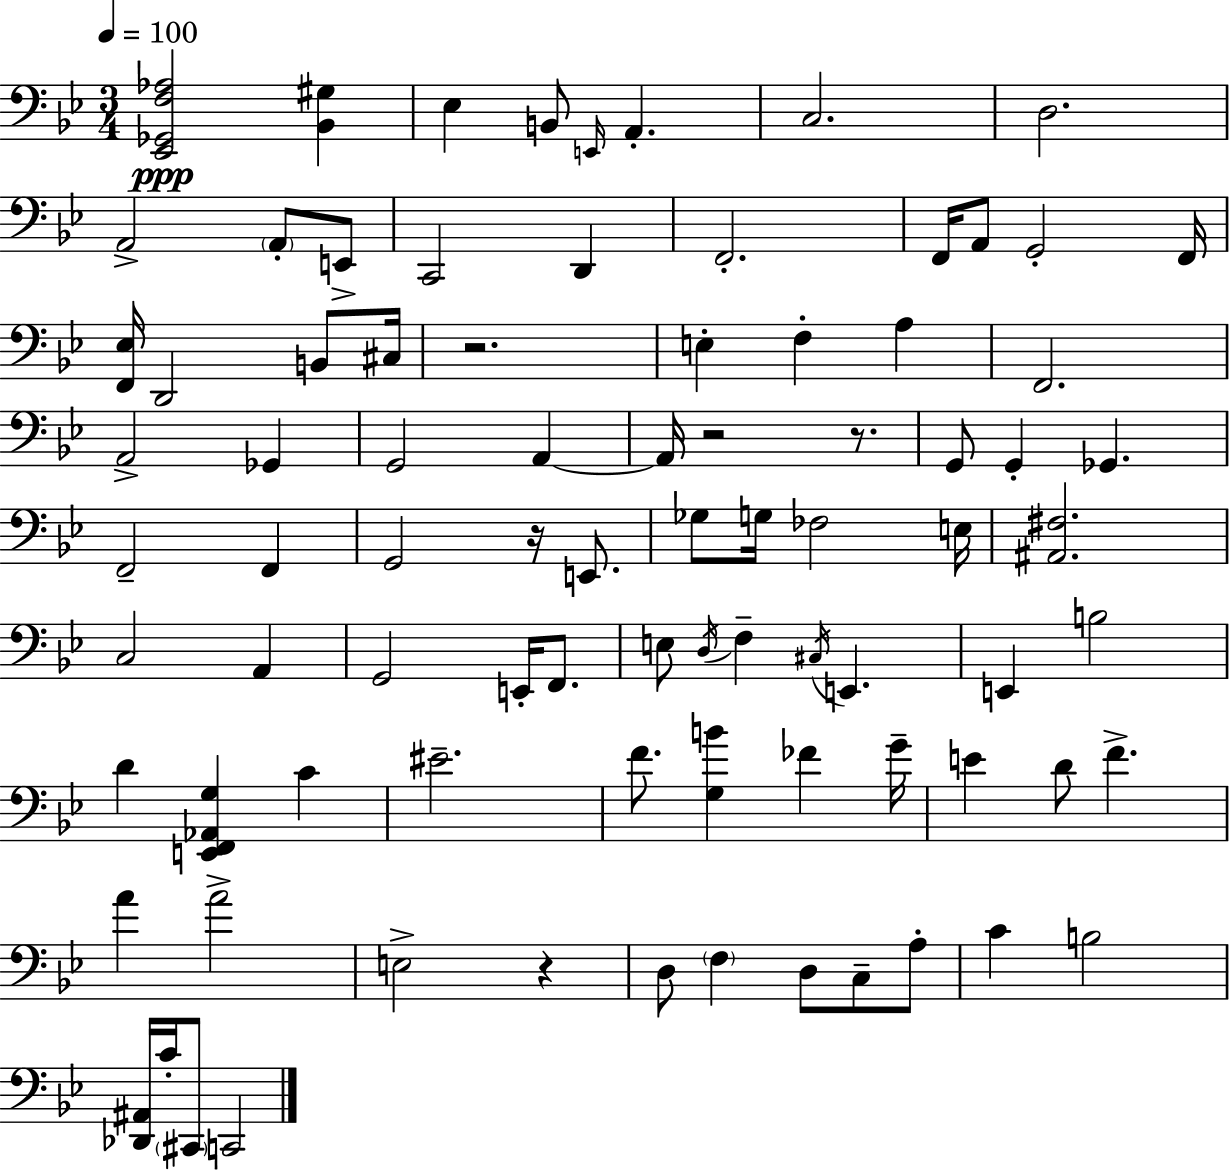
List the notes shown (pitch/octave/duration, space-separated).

[Eb2,Gb2,F3,Ab3]/h [Bb2,G#3]/q Eb3/q B2/e {E2/s} A2/q. C3/h. D3/h. A2/h A2/e E2/e C2/h D2/q F2/h. F2/s A2/e G2/h F2/s [F2,Eb3]/s D2/h B2/e C#3/s R/h. E3/q F3/q A3/q F2/h. A2/h Gb2/q G2/h A2/q A2/s R/h R/e. G2/e G2/q Gb2/q. F2/h F2/q G2/h R/s E2/e. Gb3/e G3/s Fb3/h E3/s [A#2,F#3]/h. C3/h A2/q G2/h E2/s F2/e. E3/e {D3/s} F3/q {C#3/s} E2/q. E2/q B3/h D4/q [E2,F2,Ab2,G3]/q C4/q E#4/h. F4/e. [G3,B4]/q Fb4/q G4/s E4/q D4/e F4/q. A4/q A4/h E3/h R/q D3/e F3/q D3/e C3/e A3/e C4/q B3/h [Db2,A#2]/s C4/s C#2/e C2/h